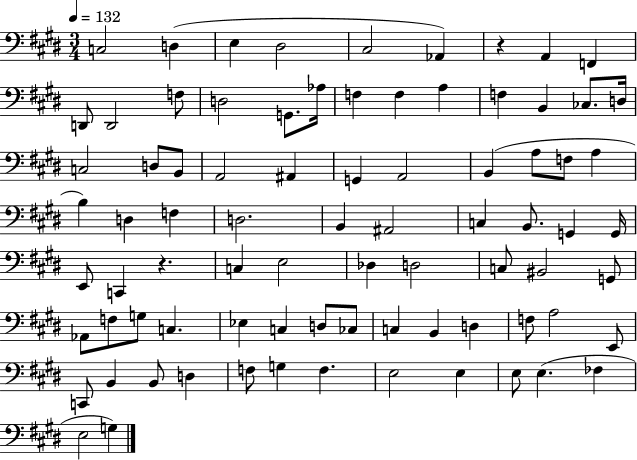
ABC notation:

X:1
T:
M:3/4
L:1/8
Q:1/4=132
K:E clef=bass
=C,4 (=D,2 | E,2 D,4 | C,4 _A,,2) | z2 A,,2 =F,,2 |
=D,, =D,,4 =F, | =D,4 =G,,3/2 _A,/2 | =F,2 =F,2 A,2 | =F,2 B,,2 _C,3/2 =D,/2 |
=C,4 =D, B,, | A,,4 ^A,,2 | =G,,2 A,,4 | (B,,2 A, =F, A,2 |
B,2) =D,2 =F,2 | =D,6 | B,,2 ^A,,4 | =C,2 B,,3/2 =G,,2 =G,,/2 |
E,, =C,,2 z3 | =C,2 E,4 | _D,2 =D,4 | =C, ^B,,4 =G,, |
_A,, =F, =G, =C,3 | _E,2 =C,2 =D, _C, | =C,2 B,,2 =D,2 | =F, A,4 E,, |
=C,, B,,2 B,, =D,2 | =F, =G,2 =F,3 | E,4 E,2 | E, (E,3 _F,2 |
E,4 =G,2) |]